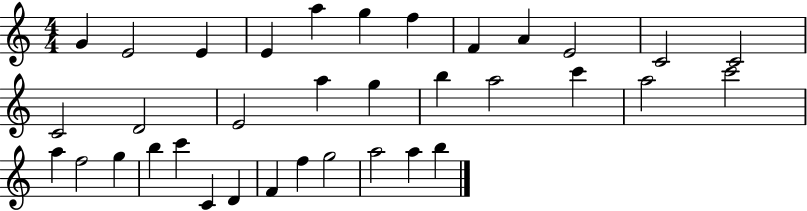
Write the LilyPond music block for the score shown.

{
  \clef treble
  \numericTimeSignature
  \time 4/4
  \key c \major
  g'4 e'2 e'4 | e'4 a''4 g''4 f''4 | f'4 a'4 e'2 | c'2 c'2 | \break c'2 d'2 | e'2 a''4 g''4 | b''4 a''2 c'''4 | a''2 c'''2 | \break a''4 f''2 g''4 | b''4 c'''4 c'4 d'4 | f'4 f''4 g''2 | a''2 a''4 b''4 | \break \bar "|."
}